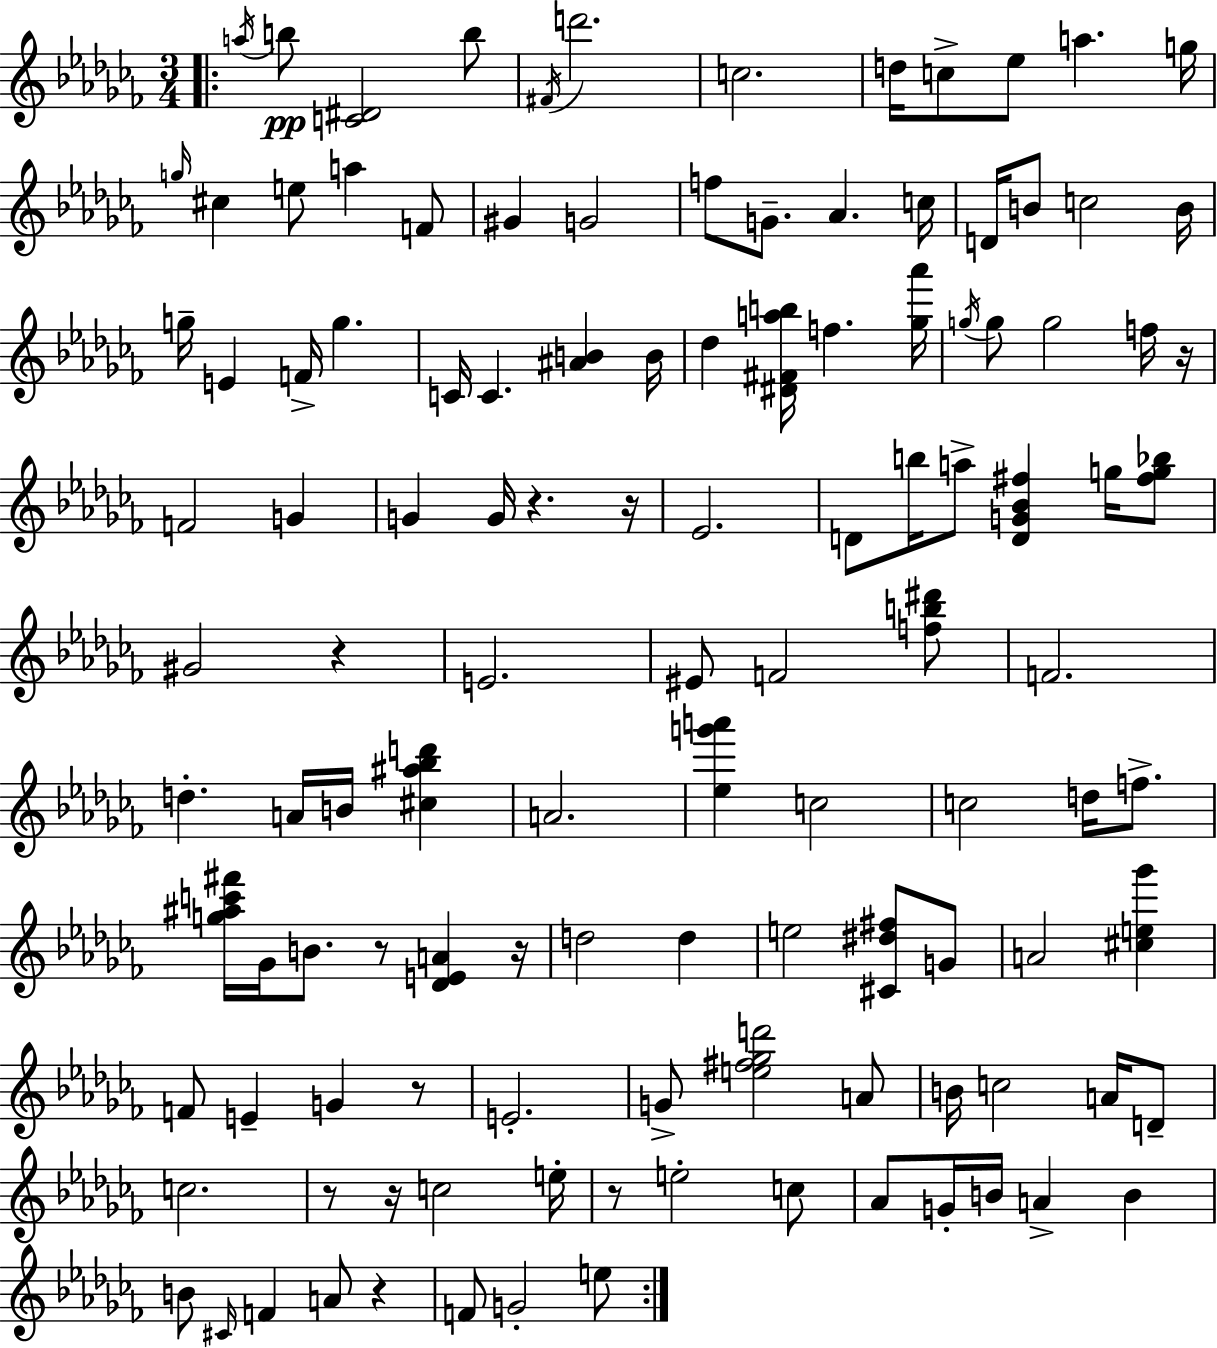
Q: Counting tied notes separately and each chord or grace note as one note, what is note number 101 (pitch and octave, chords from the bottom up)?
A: A4